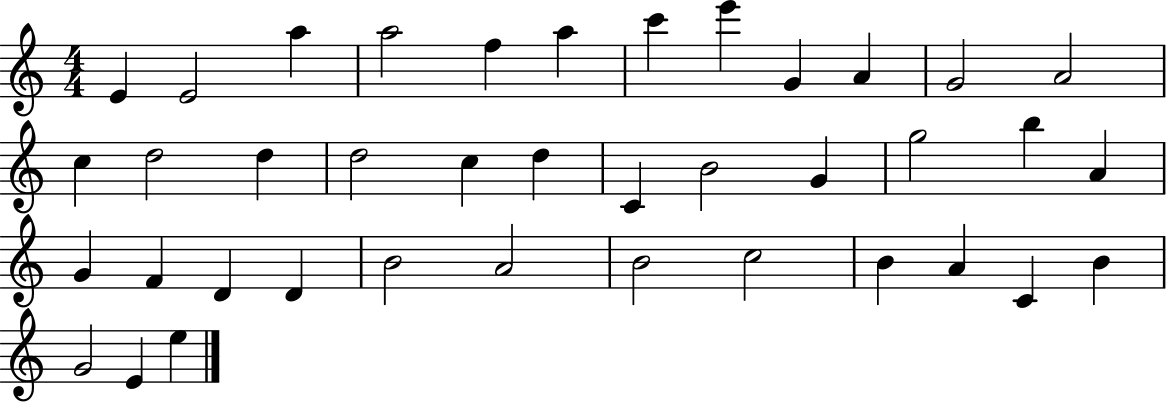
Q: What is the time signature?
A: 4/4